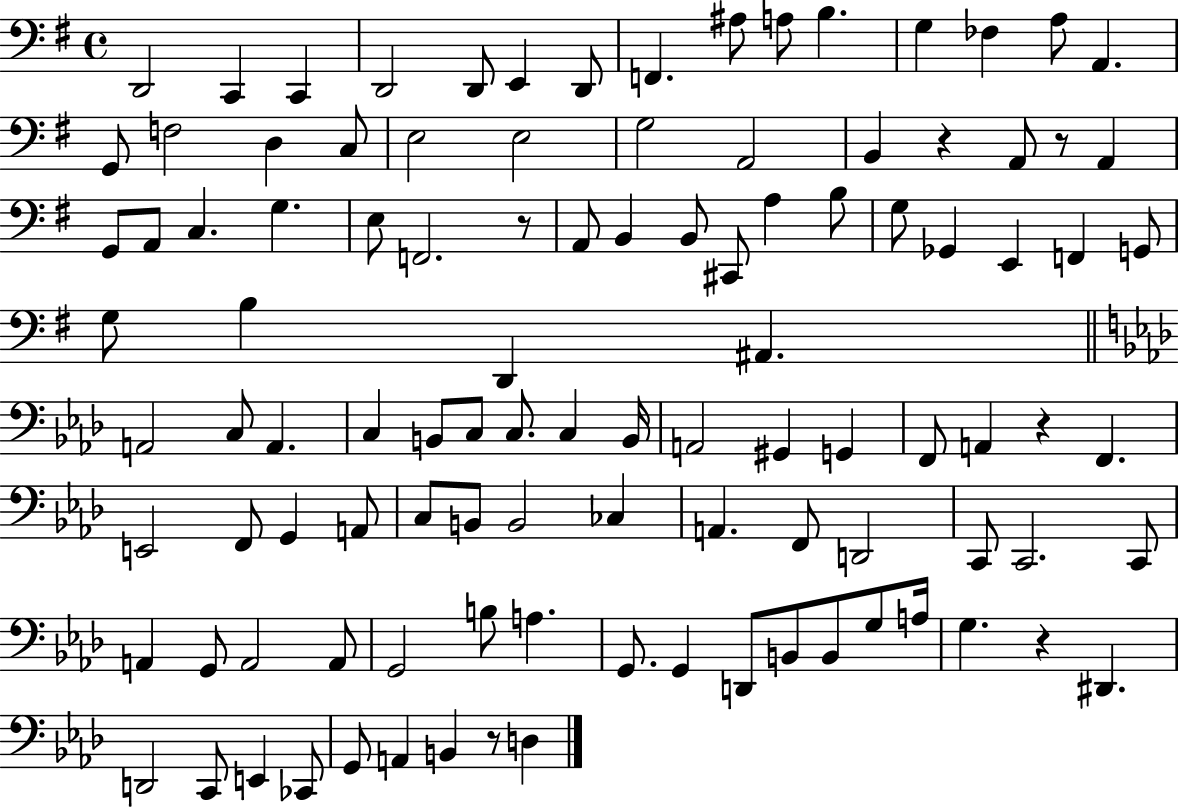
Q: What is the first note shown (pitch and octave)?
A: D2